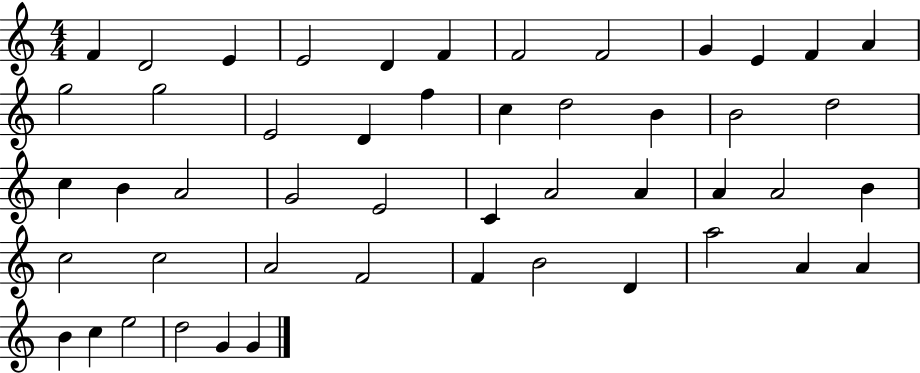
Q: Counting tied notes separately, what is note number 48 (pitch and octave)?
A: G4